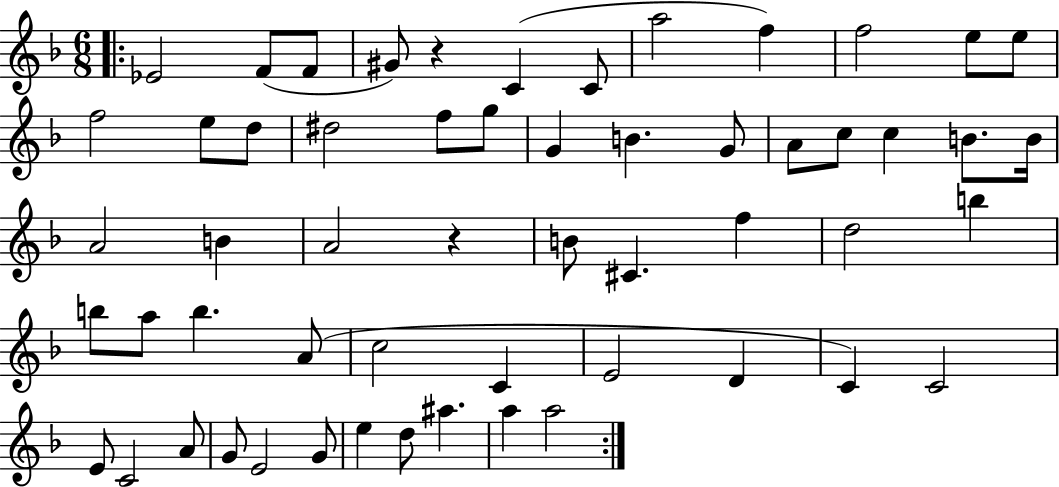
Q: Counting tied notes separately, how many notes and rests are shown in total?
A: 56